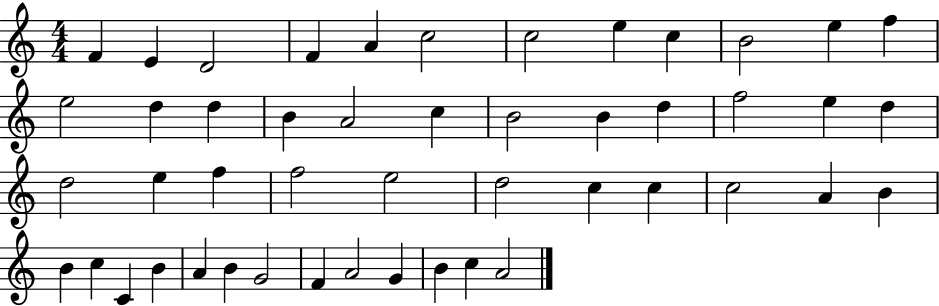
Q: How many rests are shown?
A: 0